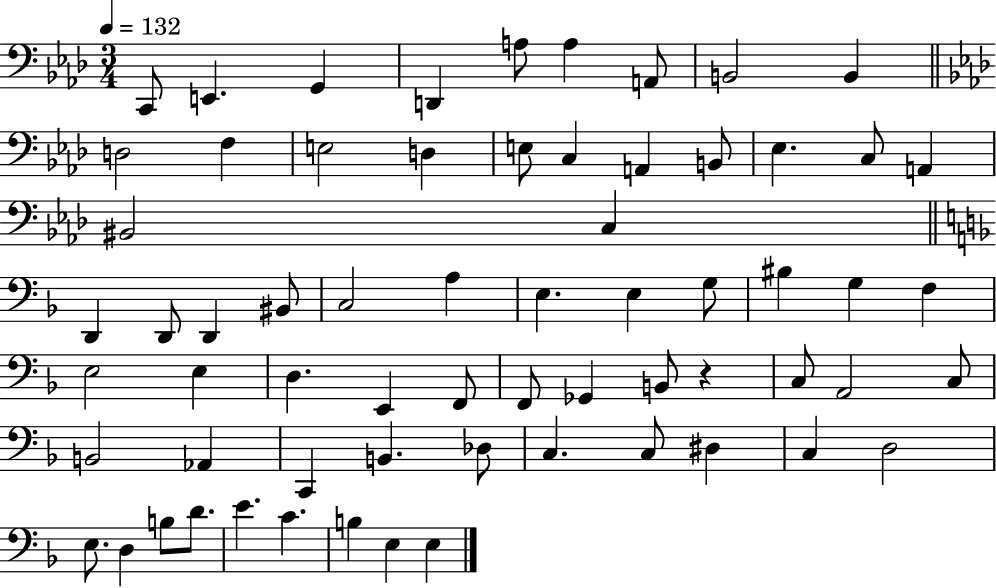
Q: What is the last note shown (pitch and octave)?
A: E3